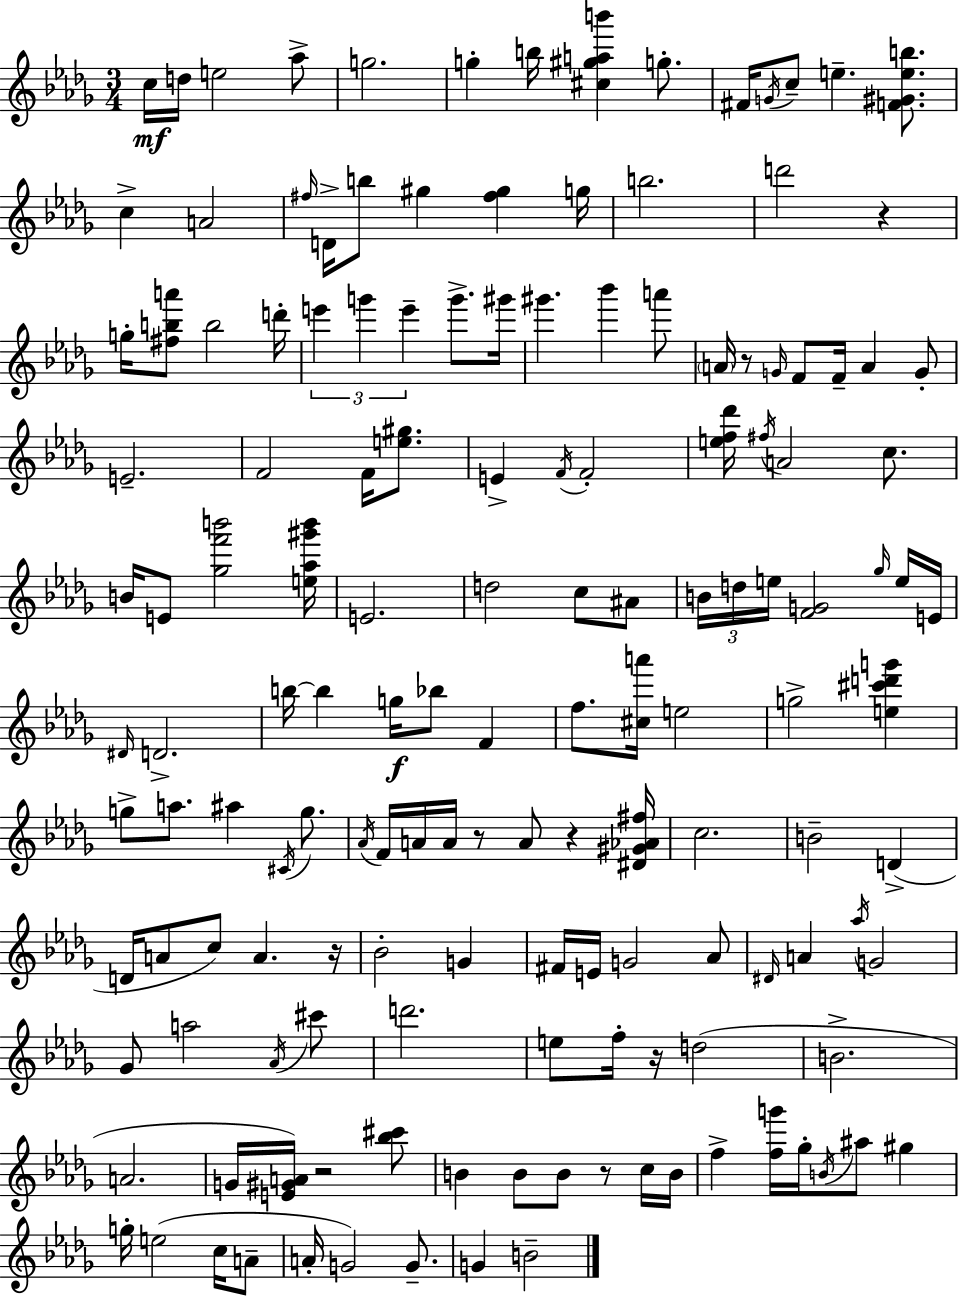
X:1
T:
M:3/4
L:1/8
K:Bbm
!mf!c/2 =d/2 =e4 !accent!a | =g6 | .=g2 =b/2 [^c^g=a=b']2 .=g3/2 | ^F/2 {/=G/2} !tenuto!c !tenuto!=e3 [=F^G=e=b]3/2 |
!accent!c2 =A4 | {^f/2} !accent!=D/2 =b ^g2 [^f^g]2 =g/2 | =b6 | =d'4 z2 |
.=g/2 [^f=b=a'] =b4 .=d'/2 | (3=e'2 =g'2 !tenuto!=e'2 !accent!=g'3/2 ^g'/2 | ^g'3 b'2 =a' | =A/2 z {=G/2} F !tenuto!F/2 =A2 .=G |
!tenuto!=E6 | F4 F/2 [=e^g]3/2 | !accent!=E2 {/F/2} .F4 | [=efd']/2 {/^f/2} =A4 c3/2 |
=B/2 =E [gf'=b']4 [=ea^g'=b']/2 | =E6 | =d4 c ^A | (3=B/2 =d/2 =e/2 [F=G]4 {_g/2} =e/2 =E/2 |
{^D/2} !accent!=D6 | =b/2- =b2 !f!=g/2 _b F2 | f3/2 [^c=a']/2 =e4 | !accent!=g4 [=e^c'=d'=g']2 |
!accent!=g =a3/2 ^a2 {/^C/2} =g3/2 | {/A/2} F/2 =A/2 =A/2 z =A z2 [^D^G_A^f]/2 | c6 | !tenuto!=B4 (!accent!=D2 |
=D/2 =A c) =A3 z/2 | .B4 =G2 | ^F/2 =E/2 =G4 A | {^D/2} =A2 {/_a/2} =G4 |
G =a4 {/_A/2} ^c' | =d'6 | =e .f/2 z/2 (=d4 | !accent!=B6 |
=A6 | =G/2 [=E^G=A]/2) z4 [b^c'] | =B2 =B =B z c/2 =B/2 | !accent!f2 [f=g']/2 ._g/2 {/=B/2} ^a ^g2 |
.=g/2 (=e4 c/2 !tenuto!=A | .=A/2 =G4) !tenuto!=G3/2 | =G2 !tenuto!=B4 |]